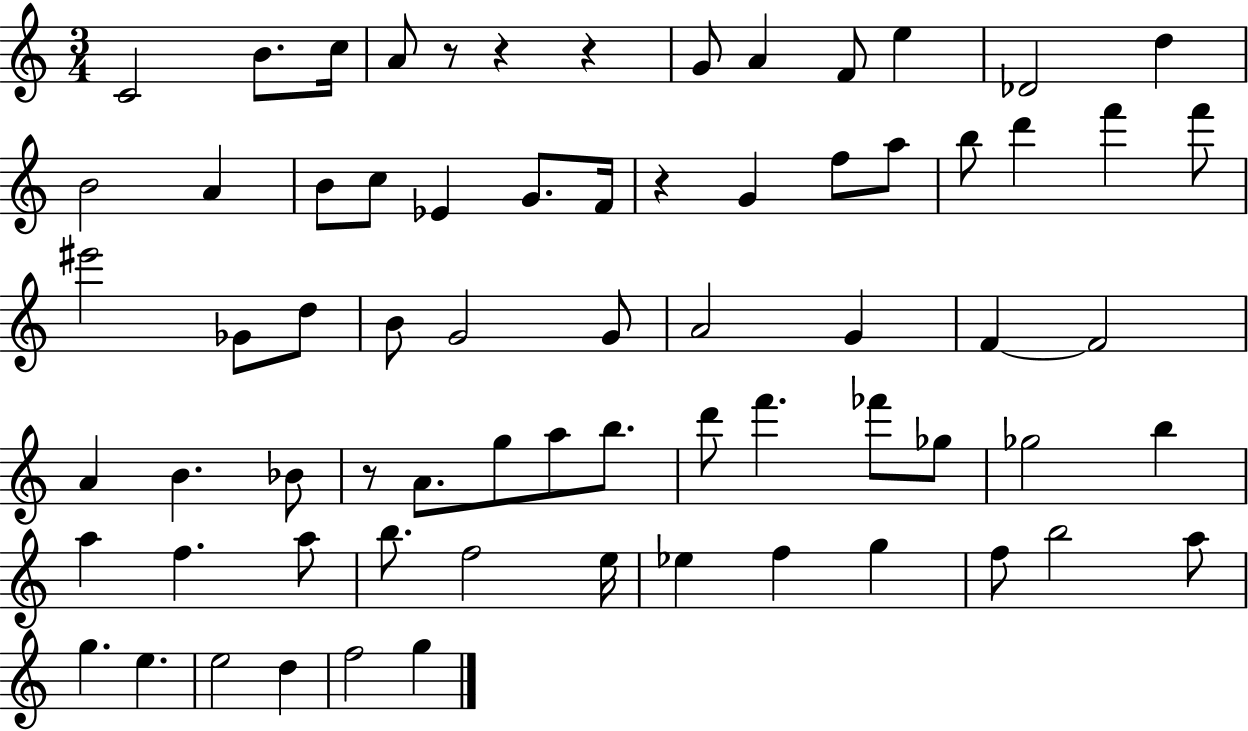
X:1
T:
M:3/4
L:1/8
K:C
C4 B3/2 c/2 | A z z2 z2 | G A2 F e2 | _D4 =d2 |
B4 A2 | B c _E2 G3/2 F/2 | z2 G2 f a | b d'2 f'2 f' |
^e'4 _G d | B G4 G | A4 G2 | F2- F4 |
A2 B3 _B | z A3/2 g a b3/2 | d' f'3 _f' _g | _g4 b2 |
a2 f3 a | b3/2 f4 e/2 | _e2 f2 g2 | f b4 a |
g3 e3 | e4 d2 | f4 g2 |]